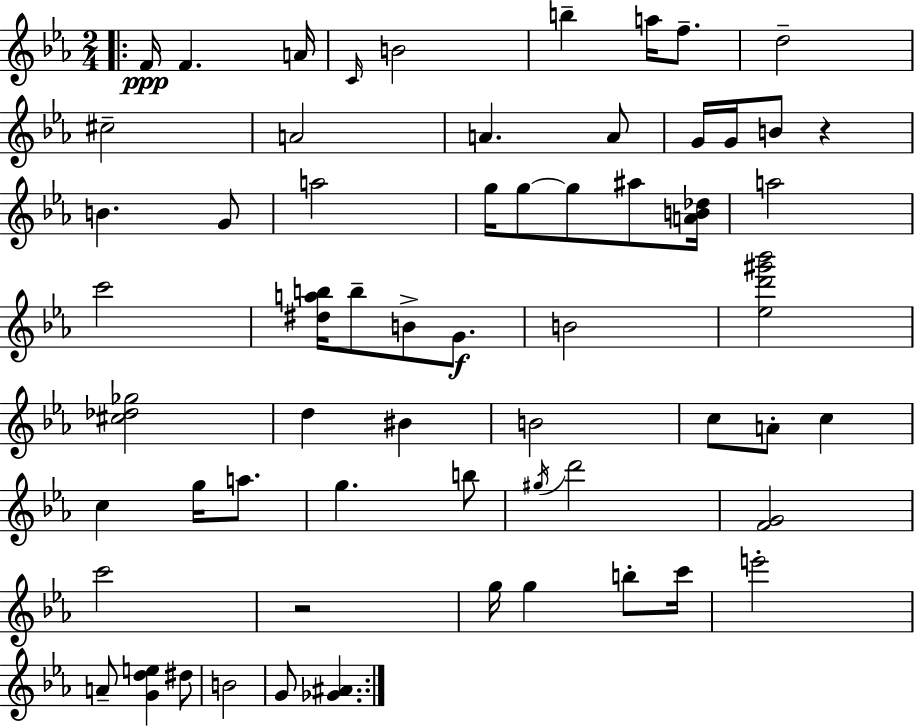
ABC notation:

X:1
T:
M:2/4
L:1/8
K:Eb
|: !ppp!F/2 F3 =A/2 | {C/2} =B4 | !tenuto!=b2 =a/2 !tenuto!f3/2 | !tenuto!d4 |
!tenuto!^c4 | =A4 | =A3 =A | G/2 G/2 =B z2 |
=B3 G | =a4 | g/2 g- g ^a [=A=B_d]/2 | =a4 |
c'4 | [^d=a=b]/2 !tenuto!=b !accent!=B !f!G3/2 | =B4 | [ed'^g'b']4 |
[^c_d_g]4 | d2 ^B2 | =B4 | c .=A c2 |
c2 g/2 =a3/2 | g3 =b | {/^g/2} d'4 | [FG]4 |
c'4 | z4 | g/2 g2 .=b c'/2 | .=e'4 |
!tenuto!=A [Gd=e]2 ^d | =B4 | G [_G^A]3 :|